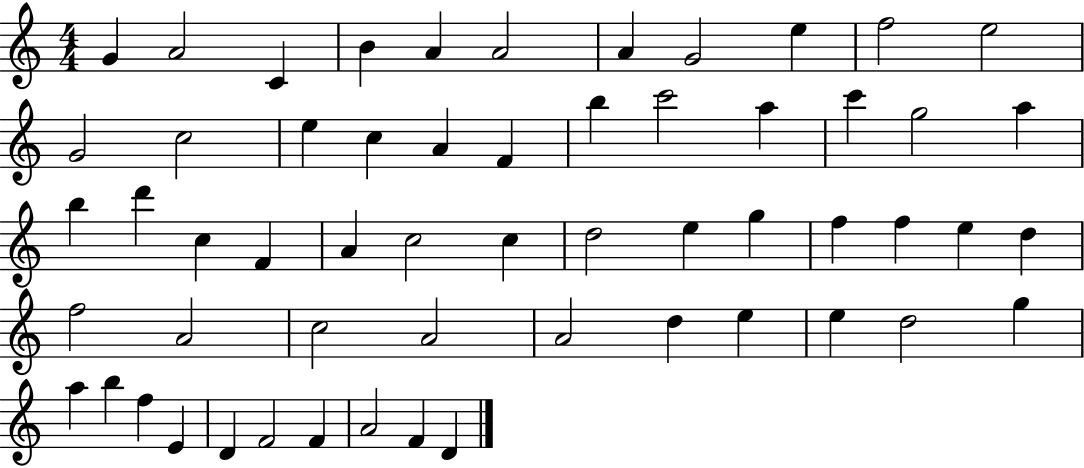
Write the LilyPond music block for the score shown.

{
  \clef treble
  \numericTimeSignature
  \time 4/4
  \key c \major
  g'4 a'2 c'4 | b'4 a'4 a'2 | a'4 g'2 e''4 | f''2 e''2 | \break g'2 c''2 | e''4 c''4 a'4 f'4 | b''4 c'''2 a''4 | c'''4 g''2 a''4 | \break b''4 d'''4 c''4 f'4 | a'4 c''2 c''4 | d''2 e''4 g''4 | f''4 f''4 e''4 d''4 | \break f''2 a'2 | c''2 a'2 | a'2 d''4 e''4 | e''4 d''2 g''4 | \break a''4 b''4 f''4 e'4 | d'4 f'2 f'4 | a'2 f'4 d'4 | \bar "|."
}